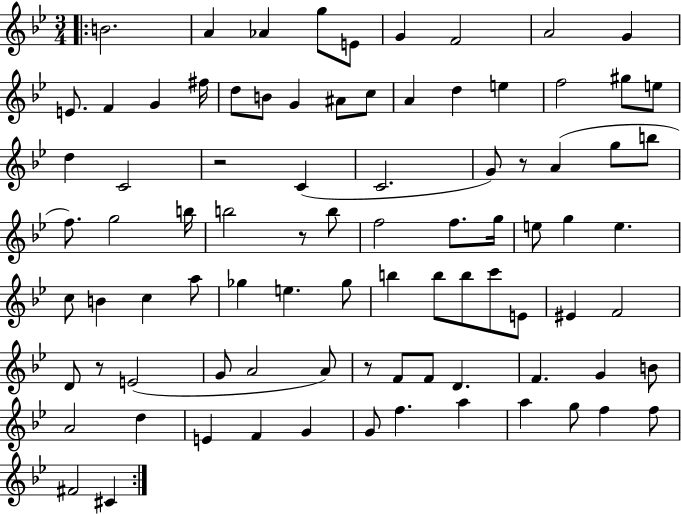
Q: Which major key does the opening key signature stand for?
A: Bb major